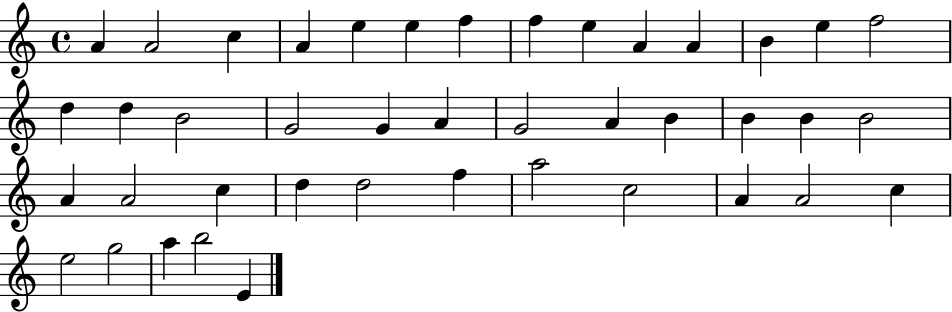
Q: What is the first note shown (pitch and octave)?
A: A4